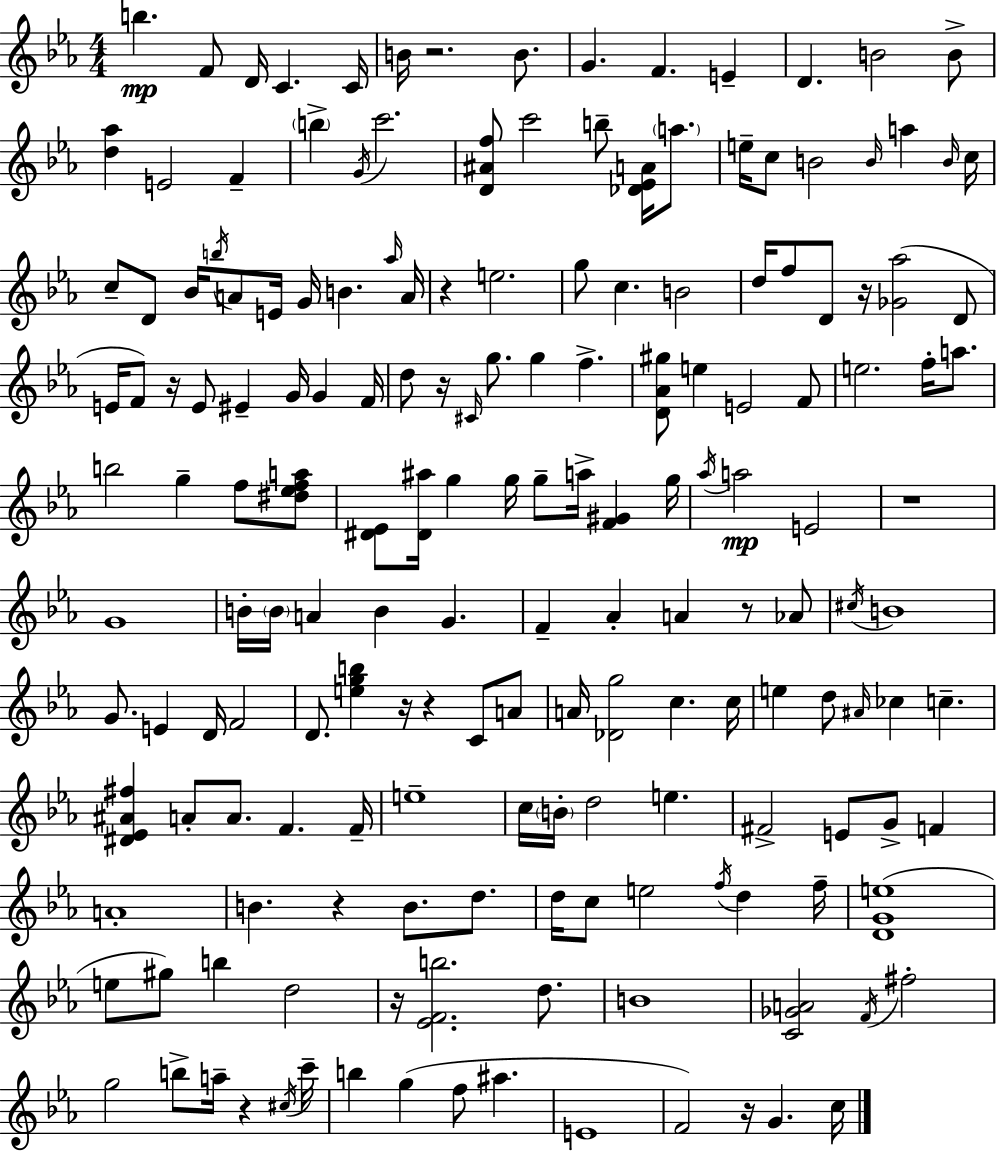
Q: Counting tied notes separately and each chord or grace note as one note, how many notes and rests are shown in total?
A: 174